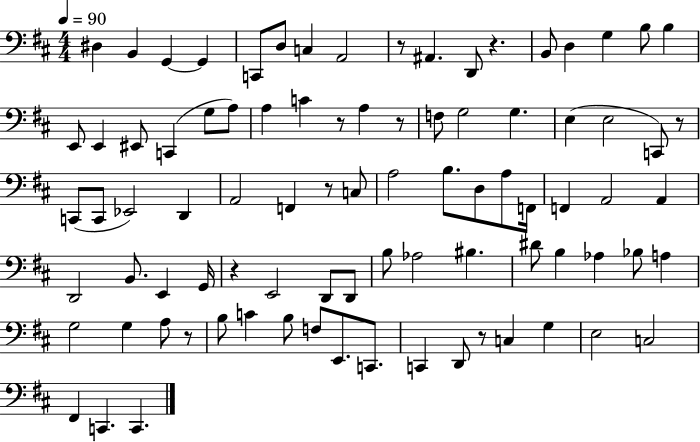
X:1
T:
M:4/4
L:1/8
Q:1/4=90
K:D clef=bass
^D,2 B,,2 G,,2- G,,2 | =C,, D, =C,2 A,,4 | z ^A,,3 D,, z3 | B,, D,2 G,2 B, B,2 |
E,, E,,2 ^E,, (=C,,2 G, A,) | A,2 =C2 z A,2 z | =F, G,4 G,3 | (E,2 E,4 =C,,) z |
(=C,, =C,, _E,,4) D,,2 | A,,4 =F,,2 z =C, | A,4 B,3/2 D, A, =F,,/2 | =F,,2 A,,4 A,,2 |
D,,4 B,,3/2 E,,2 G,,/2 | z2 E,,4 D,, D,, | B, _A,4 ^B,3 | ^D B,2 _A,2 _B, =A,2 |
G,4 G,2 A, z | B, =C2 B, =F, E,,3/2 =C,,3/2 | =C,,2 D,, z =C,2 G,2 | E,4 =C,4 |
F,,2 =C,,3 =C,,3 |]